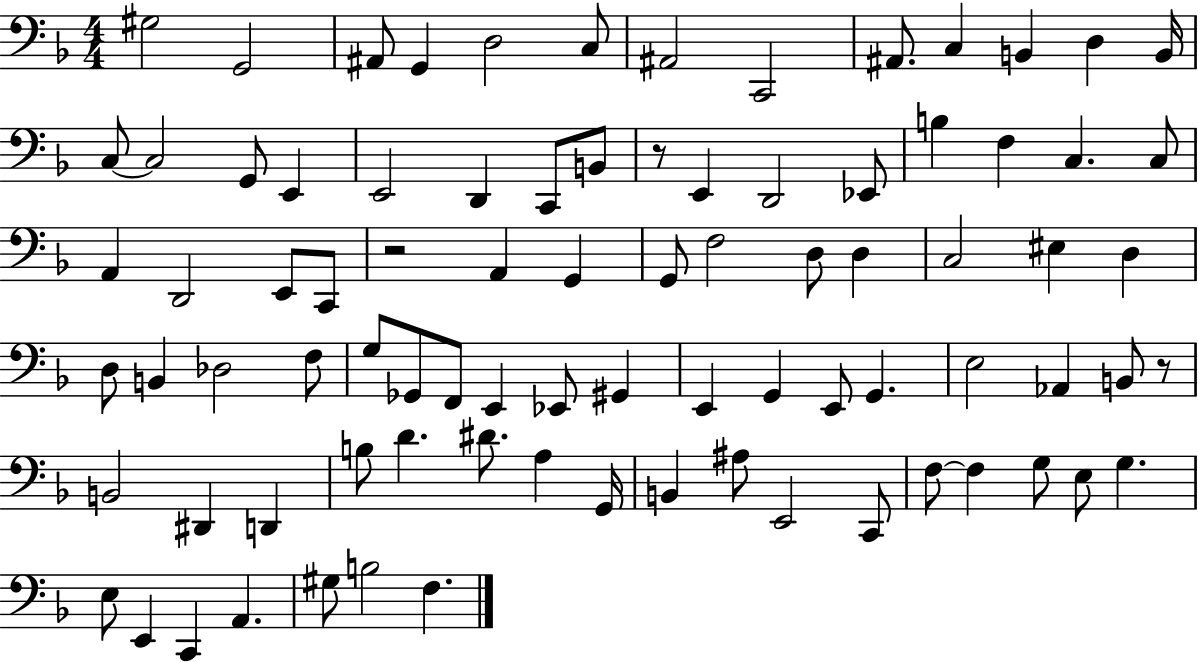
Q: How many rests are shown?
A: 3